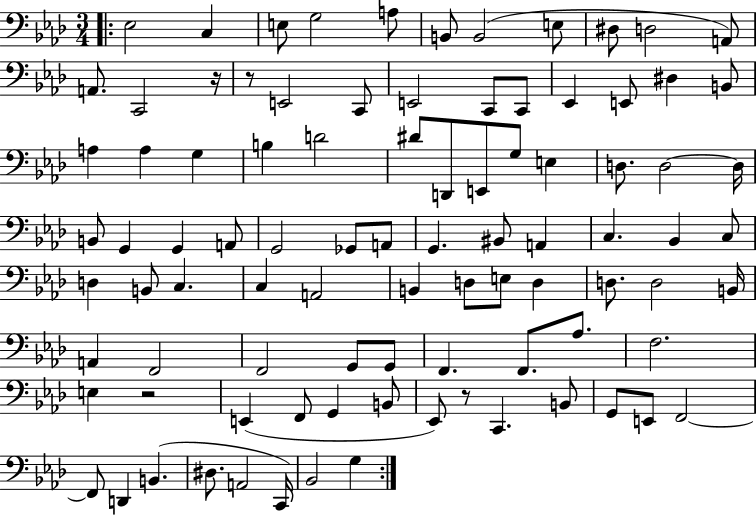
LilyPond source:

{
  \clef bass
  \numericTimeSignature
  \time 3/4
  \key aes \major
  \repeat volta 2 { \bar ".|:" ees2 c4 | e8 g2 a8 | b,8 b,2( e8 | dis8 d2 a,8) | \break a,8. c,2 r16 | r8 e,2 c,8 | e,2 c,8 c,8 | ees,4 e,8 dis4 b,8 | \break a4 a4 g4 | b4 d'2 | dis'8 d,8 e,8 g8 e4 | d8. d2~ d16 | \break b,8 g,4 g,4 a,8 | g,2 ges,8 a,8 | g,4. bis,8 a,4 | c4. bes,4 c8 | \break d4 b,8 c4. | c4 a,2 | b,4 d8 e8 d4 | d8. d2 b,16 | \break a,4 f,2 | f,2 g,8 g,8 | f,4. f,8. aes8. | f2. | \break e4 r2 | e,4( f,8 g,4 b,8 | ees,8) r8 c,4. b,8 | g,8 e,8 f,2~ | \break f,8 d,4 b,4.( | dis8. a,2 c,16) | bes,2 g4 | }
}